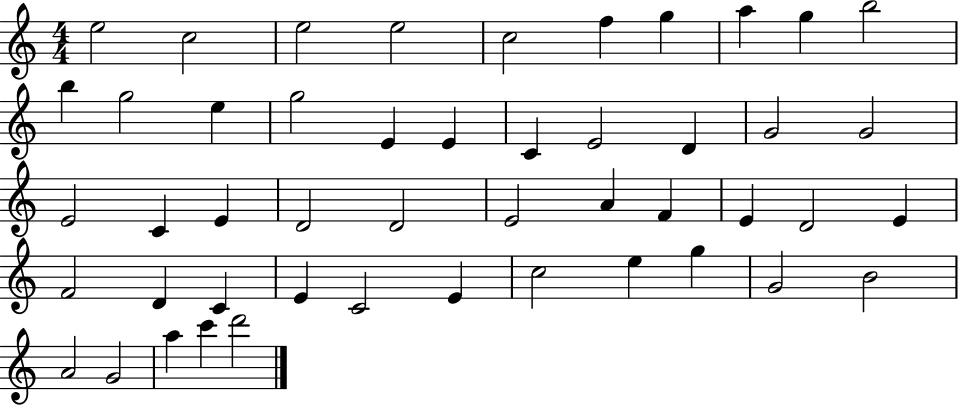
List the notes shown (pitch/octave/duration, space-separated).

E5/h C5/h E5/h E5/h C5/h F5/q G5/q A5/q G5/q B5/h B5/q G5/h E5/q G5/h E4/q E4/q C4/q E4/h D4/q G4/h G4/h E4/h C4/q E4/q D4/h D4/h E4/h A4/q F4/q E4/q D4/h E4/q F4/h D4/q C4/q E4/q C4/h E4/q C5/h E5/q G5/q G4/h B4/h A4/h G4/h A5/q C6/q D6/h